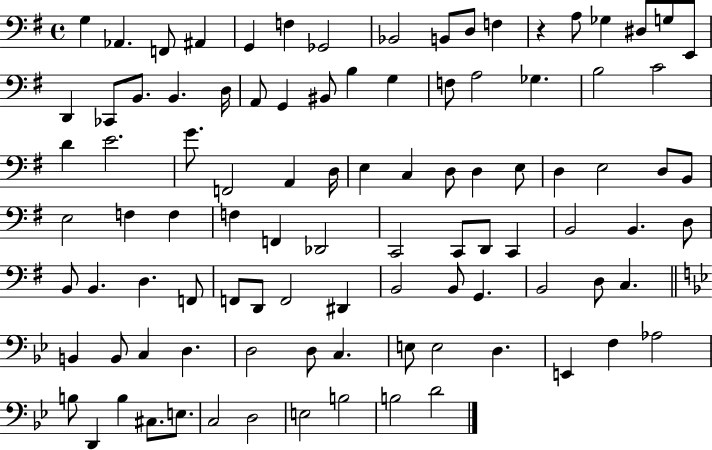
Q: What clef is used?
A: bass